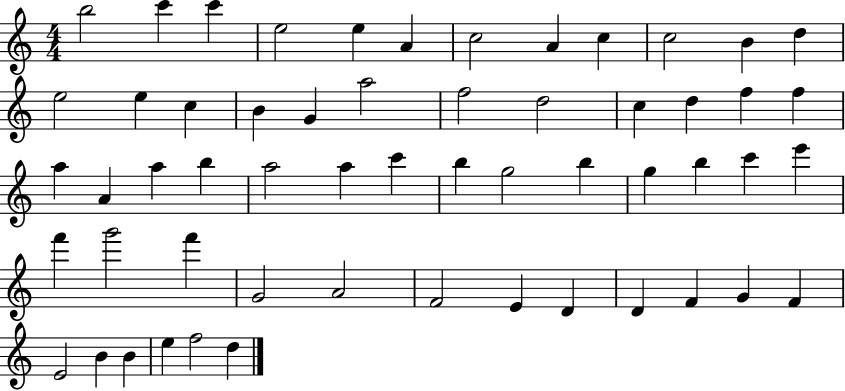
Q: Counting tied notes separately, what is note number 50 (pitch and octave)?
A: F4